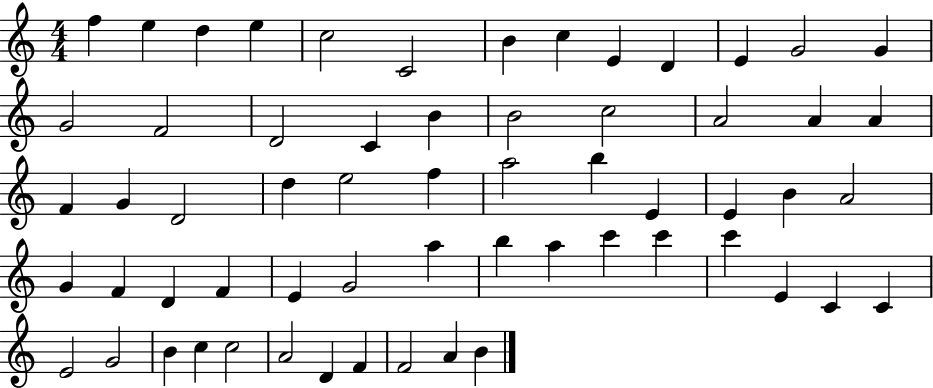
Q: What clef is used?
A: treble